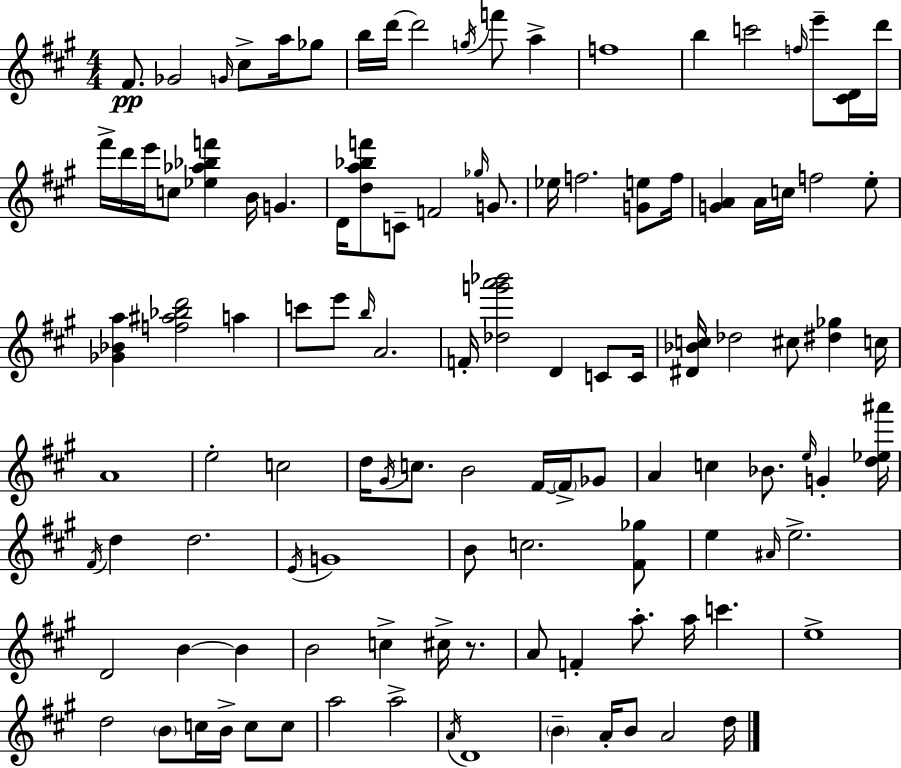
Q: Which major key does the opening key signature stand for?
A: A major